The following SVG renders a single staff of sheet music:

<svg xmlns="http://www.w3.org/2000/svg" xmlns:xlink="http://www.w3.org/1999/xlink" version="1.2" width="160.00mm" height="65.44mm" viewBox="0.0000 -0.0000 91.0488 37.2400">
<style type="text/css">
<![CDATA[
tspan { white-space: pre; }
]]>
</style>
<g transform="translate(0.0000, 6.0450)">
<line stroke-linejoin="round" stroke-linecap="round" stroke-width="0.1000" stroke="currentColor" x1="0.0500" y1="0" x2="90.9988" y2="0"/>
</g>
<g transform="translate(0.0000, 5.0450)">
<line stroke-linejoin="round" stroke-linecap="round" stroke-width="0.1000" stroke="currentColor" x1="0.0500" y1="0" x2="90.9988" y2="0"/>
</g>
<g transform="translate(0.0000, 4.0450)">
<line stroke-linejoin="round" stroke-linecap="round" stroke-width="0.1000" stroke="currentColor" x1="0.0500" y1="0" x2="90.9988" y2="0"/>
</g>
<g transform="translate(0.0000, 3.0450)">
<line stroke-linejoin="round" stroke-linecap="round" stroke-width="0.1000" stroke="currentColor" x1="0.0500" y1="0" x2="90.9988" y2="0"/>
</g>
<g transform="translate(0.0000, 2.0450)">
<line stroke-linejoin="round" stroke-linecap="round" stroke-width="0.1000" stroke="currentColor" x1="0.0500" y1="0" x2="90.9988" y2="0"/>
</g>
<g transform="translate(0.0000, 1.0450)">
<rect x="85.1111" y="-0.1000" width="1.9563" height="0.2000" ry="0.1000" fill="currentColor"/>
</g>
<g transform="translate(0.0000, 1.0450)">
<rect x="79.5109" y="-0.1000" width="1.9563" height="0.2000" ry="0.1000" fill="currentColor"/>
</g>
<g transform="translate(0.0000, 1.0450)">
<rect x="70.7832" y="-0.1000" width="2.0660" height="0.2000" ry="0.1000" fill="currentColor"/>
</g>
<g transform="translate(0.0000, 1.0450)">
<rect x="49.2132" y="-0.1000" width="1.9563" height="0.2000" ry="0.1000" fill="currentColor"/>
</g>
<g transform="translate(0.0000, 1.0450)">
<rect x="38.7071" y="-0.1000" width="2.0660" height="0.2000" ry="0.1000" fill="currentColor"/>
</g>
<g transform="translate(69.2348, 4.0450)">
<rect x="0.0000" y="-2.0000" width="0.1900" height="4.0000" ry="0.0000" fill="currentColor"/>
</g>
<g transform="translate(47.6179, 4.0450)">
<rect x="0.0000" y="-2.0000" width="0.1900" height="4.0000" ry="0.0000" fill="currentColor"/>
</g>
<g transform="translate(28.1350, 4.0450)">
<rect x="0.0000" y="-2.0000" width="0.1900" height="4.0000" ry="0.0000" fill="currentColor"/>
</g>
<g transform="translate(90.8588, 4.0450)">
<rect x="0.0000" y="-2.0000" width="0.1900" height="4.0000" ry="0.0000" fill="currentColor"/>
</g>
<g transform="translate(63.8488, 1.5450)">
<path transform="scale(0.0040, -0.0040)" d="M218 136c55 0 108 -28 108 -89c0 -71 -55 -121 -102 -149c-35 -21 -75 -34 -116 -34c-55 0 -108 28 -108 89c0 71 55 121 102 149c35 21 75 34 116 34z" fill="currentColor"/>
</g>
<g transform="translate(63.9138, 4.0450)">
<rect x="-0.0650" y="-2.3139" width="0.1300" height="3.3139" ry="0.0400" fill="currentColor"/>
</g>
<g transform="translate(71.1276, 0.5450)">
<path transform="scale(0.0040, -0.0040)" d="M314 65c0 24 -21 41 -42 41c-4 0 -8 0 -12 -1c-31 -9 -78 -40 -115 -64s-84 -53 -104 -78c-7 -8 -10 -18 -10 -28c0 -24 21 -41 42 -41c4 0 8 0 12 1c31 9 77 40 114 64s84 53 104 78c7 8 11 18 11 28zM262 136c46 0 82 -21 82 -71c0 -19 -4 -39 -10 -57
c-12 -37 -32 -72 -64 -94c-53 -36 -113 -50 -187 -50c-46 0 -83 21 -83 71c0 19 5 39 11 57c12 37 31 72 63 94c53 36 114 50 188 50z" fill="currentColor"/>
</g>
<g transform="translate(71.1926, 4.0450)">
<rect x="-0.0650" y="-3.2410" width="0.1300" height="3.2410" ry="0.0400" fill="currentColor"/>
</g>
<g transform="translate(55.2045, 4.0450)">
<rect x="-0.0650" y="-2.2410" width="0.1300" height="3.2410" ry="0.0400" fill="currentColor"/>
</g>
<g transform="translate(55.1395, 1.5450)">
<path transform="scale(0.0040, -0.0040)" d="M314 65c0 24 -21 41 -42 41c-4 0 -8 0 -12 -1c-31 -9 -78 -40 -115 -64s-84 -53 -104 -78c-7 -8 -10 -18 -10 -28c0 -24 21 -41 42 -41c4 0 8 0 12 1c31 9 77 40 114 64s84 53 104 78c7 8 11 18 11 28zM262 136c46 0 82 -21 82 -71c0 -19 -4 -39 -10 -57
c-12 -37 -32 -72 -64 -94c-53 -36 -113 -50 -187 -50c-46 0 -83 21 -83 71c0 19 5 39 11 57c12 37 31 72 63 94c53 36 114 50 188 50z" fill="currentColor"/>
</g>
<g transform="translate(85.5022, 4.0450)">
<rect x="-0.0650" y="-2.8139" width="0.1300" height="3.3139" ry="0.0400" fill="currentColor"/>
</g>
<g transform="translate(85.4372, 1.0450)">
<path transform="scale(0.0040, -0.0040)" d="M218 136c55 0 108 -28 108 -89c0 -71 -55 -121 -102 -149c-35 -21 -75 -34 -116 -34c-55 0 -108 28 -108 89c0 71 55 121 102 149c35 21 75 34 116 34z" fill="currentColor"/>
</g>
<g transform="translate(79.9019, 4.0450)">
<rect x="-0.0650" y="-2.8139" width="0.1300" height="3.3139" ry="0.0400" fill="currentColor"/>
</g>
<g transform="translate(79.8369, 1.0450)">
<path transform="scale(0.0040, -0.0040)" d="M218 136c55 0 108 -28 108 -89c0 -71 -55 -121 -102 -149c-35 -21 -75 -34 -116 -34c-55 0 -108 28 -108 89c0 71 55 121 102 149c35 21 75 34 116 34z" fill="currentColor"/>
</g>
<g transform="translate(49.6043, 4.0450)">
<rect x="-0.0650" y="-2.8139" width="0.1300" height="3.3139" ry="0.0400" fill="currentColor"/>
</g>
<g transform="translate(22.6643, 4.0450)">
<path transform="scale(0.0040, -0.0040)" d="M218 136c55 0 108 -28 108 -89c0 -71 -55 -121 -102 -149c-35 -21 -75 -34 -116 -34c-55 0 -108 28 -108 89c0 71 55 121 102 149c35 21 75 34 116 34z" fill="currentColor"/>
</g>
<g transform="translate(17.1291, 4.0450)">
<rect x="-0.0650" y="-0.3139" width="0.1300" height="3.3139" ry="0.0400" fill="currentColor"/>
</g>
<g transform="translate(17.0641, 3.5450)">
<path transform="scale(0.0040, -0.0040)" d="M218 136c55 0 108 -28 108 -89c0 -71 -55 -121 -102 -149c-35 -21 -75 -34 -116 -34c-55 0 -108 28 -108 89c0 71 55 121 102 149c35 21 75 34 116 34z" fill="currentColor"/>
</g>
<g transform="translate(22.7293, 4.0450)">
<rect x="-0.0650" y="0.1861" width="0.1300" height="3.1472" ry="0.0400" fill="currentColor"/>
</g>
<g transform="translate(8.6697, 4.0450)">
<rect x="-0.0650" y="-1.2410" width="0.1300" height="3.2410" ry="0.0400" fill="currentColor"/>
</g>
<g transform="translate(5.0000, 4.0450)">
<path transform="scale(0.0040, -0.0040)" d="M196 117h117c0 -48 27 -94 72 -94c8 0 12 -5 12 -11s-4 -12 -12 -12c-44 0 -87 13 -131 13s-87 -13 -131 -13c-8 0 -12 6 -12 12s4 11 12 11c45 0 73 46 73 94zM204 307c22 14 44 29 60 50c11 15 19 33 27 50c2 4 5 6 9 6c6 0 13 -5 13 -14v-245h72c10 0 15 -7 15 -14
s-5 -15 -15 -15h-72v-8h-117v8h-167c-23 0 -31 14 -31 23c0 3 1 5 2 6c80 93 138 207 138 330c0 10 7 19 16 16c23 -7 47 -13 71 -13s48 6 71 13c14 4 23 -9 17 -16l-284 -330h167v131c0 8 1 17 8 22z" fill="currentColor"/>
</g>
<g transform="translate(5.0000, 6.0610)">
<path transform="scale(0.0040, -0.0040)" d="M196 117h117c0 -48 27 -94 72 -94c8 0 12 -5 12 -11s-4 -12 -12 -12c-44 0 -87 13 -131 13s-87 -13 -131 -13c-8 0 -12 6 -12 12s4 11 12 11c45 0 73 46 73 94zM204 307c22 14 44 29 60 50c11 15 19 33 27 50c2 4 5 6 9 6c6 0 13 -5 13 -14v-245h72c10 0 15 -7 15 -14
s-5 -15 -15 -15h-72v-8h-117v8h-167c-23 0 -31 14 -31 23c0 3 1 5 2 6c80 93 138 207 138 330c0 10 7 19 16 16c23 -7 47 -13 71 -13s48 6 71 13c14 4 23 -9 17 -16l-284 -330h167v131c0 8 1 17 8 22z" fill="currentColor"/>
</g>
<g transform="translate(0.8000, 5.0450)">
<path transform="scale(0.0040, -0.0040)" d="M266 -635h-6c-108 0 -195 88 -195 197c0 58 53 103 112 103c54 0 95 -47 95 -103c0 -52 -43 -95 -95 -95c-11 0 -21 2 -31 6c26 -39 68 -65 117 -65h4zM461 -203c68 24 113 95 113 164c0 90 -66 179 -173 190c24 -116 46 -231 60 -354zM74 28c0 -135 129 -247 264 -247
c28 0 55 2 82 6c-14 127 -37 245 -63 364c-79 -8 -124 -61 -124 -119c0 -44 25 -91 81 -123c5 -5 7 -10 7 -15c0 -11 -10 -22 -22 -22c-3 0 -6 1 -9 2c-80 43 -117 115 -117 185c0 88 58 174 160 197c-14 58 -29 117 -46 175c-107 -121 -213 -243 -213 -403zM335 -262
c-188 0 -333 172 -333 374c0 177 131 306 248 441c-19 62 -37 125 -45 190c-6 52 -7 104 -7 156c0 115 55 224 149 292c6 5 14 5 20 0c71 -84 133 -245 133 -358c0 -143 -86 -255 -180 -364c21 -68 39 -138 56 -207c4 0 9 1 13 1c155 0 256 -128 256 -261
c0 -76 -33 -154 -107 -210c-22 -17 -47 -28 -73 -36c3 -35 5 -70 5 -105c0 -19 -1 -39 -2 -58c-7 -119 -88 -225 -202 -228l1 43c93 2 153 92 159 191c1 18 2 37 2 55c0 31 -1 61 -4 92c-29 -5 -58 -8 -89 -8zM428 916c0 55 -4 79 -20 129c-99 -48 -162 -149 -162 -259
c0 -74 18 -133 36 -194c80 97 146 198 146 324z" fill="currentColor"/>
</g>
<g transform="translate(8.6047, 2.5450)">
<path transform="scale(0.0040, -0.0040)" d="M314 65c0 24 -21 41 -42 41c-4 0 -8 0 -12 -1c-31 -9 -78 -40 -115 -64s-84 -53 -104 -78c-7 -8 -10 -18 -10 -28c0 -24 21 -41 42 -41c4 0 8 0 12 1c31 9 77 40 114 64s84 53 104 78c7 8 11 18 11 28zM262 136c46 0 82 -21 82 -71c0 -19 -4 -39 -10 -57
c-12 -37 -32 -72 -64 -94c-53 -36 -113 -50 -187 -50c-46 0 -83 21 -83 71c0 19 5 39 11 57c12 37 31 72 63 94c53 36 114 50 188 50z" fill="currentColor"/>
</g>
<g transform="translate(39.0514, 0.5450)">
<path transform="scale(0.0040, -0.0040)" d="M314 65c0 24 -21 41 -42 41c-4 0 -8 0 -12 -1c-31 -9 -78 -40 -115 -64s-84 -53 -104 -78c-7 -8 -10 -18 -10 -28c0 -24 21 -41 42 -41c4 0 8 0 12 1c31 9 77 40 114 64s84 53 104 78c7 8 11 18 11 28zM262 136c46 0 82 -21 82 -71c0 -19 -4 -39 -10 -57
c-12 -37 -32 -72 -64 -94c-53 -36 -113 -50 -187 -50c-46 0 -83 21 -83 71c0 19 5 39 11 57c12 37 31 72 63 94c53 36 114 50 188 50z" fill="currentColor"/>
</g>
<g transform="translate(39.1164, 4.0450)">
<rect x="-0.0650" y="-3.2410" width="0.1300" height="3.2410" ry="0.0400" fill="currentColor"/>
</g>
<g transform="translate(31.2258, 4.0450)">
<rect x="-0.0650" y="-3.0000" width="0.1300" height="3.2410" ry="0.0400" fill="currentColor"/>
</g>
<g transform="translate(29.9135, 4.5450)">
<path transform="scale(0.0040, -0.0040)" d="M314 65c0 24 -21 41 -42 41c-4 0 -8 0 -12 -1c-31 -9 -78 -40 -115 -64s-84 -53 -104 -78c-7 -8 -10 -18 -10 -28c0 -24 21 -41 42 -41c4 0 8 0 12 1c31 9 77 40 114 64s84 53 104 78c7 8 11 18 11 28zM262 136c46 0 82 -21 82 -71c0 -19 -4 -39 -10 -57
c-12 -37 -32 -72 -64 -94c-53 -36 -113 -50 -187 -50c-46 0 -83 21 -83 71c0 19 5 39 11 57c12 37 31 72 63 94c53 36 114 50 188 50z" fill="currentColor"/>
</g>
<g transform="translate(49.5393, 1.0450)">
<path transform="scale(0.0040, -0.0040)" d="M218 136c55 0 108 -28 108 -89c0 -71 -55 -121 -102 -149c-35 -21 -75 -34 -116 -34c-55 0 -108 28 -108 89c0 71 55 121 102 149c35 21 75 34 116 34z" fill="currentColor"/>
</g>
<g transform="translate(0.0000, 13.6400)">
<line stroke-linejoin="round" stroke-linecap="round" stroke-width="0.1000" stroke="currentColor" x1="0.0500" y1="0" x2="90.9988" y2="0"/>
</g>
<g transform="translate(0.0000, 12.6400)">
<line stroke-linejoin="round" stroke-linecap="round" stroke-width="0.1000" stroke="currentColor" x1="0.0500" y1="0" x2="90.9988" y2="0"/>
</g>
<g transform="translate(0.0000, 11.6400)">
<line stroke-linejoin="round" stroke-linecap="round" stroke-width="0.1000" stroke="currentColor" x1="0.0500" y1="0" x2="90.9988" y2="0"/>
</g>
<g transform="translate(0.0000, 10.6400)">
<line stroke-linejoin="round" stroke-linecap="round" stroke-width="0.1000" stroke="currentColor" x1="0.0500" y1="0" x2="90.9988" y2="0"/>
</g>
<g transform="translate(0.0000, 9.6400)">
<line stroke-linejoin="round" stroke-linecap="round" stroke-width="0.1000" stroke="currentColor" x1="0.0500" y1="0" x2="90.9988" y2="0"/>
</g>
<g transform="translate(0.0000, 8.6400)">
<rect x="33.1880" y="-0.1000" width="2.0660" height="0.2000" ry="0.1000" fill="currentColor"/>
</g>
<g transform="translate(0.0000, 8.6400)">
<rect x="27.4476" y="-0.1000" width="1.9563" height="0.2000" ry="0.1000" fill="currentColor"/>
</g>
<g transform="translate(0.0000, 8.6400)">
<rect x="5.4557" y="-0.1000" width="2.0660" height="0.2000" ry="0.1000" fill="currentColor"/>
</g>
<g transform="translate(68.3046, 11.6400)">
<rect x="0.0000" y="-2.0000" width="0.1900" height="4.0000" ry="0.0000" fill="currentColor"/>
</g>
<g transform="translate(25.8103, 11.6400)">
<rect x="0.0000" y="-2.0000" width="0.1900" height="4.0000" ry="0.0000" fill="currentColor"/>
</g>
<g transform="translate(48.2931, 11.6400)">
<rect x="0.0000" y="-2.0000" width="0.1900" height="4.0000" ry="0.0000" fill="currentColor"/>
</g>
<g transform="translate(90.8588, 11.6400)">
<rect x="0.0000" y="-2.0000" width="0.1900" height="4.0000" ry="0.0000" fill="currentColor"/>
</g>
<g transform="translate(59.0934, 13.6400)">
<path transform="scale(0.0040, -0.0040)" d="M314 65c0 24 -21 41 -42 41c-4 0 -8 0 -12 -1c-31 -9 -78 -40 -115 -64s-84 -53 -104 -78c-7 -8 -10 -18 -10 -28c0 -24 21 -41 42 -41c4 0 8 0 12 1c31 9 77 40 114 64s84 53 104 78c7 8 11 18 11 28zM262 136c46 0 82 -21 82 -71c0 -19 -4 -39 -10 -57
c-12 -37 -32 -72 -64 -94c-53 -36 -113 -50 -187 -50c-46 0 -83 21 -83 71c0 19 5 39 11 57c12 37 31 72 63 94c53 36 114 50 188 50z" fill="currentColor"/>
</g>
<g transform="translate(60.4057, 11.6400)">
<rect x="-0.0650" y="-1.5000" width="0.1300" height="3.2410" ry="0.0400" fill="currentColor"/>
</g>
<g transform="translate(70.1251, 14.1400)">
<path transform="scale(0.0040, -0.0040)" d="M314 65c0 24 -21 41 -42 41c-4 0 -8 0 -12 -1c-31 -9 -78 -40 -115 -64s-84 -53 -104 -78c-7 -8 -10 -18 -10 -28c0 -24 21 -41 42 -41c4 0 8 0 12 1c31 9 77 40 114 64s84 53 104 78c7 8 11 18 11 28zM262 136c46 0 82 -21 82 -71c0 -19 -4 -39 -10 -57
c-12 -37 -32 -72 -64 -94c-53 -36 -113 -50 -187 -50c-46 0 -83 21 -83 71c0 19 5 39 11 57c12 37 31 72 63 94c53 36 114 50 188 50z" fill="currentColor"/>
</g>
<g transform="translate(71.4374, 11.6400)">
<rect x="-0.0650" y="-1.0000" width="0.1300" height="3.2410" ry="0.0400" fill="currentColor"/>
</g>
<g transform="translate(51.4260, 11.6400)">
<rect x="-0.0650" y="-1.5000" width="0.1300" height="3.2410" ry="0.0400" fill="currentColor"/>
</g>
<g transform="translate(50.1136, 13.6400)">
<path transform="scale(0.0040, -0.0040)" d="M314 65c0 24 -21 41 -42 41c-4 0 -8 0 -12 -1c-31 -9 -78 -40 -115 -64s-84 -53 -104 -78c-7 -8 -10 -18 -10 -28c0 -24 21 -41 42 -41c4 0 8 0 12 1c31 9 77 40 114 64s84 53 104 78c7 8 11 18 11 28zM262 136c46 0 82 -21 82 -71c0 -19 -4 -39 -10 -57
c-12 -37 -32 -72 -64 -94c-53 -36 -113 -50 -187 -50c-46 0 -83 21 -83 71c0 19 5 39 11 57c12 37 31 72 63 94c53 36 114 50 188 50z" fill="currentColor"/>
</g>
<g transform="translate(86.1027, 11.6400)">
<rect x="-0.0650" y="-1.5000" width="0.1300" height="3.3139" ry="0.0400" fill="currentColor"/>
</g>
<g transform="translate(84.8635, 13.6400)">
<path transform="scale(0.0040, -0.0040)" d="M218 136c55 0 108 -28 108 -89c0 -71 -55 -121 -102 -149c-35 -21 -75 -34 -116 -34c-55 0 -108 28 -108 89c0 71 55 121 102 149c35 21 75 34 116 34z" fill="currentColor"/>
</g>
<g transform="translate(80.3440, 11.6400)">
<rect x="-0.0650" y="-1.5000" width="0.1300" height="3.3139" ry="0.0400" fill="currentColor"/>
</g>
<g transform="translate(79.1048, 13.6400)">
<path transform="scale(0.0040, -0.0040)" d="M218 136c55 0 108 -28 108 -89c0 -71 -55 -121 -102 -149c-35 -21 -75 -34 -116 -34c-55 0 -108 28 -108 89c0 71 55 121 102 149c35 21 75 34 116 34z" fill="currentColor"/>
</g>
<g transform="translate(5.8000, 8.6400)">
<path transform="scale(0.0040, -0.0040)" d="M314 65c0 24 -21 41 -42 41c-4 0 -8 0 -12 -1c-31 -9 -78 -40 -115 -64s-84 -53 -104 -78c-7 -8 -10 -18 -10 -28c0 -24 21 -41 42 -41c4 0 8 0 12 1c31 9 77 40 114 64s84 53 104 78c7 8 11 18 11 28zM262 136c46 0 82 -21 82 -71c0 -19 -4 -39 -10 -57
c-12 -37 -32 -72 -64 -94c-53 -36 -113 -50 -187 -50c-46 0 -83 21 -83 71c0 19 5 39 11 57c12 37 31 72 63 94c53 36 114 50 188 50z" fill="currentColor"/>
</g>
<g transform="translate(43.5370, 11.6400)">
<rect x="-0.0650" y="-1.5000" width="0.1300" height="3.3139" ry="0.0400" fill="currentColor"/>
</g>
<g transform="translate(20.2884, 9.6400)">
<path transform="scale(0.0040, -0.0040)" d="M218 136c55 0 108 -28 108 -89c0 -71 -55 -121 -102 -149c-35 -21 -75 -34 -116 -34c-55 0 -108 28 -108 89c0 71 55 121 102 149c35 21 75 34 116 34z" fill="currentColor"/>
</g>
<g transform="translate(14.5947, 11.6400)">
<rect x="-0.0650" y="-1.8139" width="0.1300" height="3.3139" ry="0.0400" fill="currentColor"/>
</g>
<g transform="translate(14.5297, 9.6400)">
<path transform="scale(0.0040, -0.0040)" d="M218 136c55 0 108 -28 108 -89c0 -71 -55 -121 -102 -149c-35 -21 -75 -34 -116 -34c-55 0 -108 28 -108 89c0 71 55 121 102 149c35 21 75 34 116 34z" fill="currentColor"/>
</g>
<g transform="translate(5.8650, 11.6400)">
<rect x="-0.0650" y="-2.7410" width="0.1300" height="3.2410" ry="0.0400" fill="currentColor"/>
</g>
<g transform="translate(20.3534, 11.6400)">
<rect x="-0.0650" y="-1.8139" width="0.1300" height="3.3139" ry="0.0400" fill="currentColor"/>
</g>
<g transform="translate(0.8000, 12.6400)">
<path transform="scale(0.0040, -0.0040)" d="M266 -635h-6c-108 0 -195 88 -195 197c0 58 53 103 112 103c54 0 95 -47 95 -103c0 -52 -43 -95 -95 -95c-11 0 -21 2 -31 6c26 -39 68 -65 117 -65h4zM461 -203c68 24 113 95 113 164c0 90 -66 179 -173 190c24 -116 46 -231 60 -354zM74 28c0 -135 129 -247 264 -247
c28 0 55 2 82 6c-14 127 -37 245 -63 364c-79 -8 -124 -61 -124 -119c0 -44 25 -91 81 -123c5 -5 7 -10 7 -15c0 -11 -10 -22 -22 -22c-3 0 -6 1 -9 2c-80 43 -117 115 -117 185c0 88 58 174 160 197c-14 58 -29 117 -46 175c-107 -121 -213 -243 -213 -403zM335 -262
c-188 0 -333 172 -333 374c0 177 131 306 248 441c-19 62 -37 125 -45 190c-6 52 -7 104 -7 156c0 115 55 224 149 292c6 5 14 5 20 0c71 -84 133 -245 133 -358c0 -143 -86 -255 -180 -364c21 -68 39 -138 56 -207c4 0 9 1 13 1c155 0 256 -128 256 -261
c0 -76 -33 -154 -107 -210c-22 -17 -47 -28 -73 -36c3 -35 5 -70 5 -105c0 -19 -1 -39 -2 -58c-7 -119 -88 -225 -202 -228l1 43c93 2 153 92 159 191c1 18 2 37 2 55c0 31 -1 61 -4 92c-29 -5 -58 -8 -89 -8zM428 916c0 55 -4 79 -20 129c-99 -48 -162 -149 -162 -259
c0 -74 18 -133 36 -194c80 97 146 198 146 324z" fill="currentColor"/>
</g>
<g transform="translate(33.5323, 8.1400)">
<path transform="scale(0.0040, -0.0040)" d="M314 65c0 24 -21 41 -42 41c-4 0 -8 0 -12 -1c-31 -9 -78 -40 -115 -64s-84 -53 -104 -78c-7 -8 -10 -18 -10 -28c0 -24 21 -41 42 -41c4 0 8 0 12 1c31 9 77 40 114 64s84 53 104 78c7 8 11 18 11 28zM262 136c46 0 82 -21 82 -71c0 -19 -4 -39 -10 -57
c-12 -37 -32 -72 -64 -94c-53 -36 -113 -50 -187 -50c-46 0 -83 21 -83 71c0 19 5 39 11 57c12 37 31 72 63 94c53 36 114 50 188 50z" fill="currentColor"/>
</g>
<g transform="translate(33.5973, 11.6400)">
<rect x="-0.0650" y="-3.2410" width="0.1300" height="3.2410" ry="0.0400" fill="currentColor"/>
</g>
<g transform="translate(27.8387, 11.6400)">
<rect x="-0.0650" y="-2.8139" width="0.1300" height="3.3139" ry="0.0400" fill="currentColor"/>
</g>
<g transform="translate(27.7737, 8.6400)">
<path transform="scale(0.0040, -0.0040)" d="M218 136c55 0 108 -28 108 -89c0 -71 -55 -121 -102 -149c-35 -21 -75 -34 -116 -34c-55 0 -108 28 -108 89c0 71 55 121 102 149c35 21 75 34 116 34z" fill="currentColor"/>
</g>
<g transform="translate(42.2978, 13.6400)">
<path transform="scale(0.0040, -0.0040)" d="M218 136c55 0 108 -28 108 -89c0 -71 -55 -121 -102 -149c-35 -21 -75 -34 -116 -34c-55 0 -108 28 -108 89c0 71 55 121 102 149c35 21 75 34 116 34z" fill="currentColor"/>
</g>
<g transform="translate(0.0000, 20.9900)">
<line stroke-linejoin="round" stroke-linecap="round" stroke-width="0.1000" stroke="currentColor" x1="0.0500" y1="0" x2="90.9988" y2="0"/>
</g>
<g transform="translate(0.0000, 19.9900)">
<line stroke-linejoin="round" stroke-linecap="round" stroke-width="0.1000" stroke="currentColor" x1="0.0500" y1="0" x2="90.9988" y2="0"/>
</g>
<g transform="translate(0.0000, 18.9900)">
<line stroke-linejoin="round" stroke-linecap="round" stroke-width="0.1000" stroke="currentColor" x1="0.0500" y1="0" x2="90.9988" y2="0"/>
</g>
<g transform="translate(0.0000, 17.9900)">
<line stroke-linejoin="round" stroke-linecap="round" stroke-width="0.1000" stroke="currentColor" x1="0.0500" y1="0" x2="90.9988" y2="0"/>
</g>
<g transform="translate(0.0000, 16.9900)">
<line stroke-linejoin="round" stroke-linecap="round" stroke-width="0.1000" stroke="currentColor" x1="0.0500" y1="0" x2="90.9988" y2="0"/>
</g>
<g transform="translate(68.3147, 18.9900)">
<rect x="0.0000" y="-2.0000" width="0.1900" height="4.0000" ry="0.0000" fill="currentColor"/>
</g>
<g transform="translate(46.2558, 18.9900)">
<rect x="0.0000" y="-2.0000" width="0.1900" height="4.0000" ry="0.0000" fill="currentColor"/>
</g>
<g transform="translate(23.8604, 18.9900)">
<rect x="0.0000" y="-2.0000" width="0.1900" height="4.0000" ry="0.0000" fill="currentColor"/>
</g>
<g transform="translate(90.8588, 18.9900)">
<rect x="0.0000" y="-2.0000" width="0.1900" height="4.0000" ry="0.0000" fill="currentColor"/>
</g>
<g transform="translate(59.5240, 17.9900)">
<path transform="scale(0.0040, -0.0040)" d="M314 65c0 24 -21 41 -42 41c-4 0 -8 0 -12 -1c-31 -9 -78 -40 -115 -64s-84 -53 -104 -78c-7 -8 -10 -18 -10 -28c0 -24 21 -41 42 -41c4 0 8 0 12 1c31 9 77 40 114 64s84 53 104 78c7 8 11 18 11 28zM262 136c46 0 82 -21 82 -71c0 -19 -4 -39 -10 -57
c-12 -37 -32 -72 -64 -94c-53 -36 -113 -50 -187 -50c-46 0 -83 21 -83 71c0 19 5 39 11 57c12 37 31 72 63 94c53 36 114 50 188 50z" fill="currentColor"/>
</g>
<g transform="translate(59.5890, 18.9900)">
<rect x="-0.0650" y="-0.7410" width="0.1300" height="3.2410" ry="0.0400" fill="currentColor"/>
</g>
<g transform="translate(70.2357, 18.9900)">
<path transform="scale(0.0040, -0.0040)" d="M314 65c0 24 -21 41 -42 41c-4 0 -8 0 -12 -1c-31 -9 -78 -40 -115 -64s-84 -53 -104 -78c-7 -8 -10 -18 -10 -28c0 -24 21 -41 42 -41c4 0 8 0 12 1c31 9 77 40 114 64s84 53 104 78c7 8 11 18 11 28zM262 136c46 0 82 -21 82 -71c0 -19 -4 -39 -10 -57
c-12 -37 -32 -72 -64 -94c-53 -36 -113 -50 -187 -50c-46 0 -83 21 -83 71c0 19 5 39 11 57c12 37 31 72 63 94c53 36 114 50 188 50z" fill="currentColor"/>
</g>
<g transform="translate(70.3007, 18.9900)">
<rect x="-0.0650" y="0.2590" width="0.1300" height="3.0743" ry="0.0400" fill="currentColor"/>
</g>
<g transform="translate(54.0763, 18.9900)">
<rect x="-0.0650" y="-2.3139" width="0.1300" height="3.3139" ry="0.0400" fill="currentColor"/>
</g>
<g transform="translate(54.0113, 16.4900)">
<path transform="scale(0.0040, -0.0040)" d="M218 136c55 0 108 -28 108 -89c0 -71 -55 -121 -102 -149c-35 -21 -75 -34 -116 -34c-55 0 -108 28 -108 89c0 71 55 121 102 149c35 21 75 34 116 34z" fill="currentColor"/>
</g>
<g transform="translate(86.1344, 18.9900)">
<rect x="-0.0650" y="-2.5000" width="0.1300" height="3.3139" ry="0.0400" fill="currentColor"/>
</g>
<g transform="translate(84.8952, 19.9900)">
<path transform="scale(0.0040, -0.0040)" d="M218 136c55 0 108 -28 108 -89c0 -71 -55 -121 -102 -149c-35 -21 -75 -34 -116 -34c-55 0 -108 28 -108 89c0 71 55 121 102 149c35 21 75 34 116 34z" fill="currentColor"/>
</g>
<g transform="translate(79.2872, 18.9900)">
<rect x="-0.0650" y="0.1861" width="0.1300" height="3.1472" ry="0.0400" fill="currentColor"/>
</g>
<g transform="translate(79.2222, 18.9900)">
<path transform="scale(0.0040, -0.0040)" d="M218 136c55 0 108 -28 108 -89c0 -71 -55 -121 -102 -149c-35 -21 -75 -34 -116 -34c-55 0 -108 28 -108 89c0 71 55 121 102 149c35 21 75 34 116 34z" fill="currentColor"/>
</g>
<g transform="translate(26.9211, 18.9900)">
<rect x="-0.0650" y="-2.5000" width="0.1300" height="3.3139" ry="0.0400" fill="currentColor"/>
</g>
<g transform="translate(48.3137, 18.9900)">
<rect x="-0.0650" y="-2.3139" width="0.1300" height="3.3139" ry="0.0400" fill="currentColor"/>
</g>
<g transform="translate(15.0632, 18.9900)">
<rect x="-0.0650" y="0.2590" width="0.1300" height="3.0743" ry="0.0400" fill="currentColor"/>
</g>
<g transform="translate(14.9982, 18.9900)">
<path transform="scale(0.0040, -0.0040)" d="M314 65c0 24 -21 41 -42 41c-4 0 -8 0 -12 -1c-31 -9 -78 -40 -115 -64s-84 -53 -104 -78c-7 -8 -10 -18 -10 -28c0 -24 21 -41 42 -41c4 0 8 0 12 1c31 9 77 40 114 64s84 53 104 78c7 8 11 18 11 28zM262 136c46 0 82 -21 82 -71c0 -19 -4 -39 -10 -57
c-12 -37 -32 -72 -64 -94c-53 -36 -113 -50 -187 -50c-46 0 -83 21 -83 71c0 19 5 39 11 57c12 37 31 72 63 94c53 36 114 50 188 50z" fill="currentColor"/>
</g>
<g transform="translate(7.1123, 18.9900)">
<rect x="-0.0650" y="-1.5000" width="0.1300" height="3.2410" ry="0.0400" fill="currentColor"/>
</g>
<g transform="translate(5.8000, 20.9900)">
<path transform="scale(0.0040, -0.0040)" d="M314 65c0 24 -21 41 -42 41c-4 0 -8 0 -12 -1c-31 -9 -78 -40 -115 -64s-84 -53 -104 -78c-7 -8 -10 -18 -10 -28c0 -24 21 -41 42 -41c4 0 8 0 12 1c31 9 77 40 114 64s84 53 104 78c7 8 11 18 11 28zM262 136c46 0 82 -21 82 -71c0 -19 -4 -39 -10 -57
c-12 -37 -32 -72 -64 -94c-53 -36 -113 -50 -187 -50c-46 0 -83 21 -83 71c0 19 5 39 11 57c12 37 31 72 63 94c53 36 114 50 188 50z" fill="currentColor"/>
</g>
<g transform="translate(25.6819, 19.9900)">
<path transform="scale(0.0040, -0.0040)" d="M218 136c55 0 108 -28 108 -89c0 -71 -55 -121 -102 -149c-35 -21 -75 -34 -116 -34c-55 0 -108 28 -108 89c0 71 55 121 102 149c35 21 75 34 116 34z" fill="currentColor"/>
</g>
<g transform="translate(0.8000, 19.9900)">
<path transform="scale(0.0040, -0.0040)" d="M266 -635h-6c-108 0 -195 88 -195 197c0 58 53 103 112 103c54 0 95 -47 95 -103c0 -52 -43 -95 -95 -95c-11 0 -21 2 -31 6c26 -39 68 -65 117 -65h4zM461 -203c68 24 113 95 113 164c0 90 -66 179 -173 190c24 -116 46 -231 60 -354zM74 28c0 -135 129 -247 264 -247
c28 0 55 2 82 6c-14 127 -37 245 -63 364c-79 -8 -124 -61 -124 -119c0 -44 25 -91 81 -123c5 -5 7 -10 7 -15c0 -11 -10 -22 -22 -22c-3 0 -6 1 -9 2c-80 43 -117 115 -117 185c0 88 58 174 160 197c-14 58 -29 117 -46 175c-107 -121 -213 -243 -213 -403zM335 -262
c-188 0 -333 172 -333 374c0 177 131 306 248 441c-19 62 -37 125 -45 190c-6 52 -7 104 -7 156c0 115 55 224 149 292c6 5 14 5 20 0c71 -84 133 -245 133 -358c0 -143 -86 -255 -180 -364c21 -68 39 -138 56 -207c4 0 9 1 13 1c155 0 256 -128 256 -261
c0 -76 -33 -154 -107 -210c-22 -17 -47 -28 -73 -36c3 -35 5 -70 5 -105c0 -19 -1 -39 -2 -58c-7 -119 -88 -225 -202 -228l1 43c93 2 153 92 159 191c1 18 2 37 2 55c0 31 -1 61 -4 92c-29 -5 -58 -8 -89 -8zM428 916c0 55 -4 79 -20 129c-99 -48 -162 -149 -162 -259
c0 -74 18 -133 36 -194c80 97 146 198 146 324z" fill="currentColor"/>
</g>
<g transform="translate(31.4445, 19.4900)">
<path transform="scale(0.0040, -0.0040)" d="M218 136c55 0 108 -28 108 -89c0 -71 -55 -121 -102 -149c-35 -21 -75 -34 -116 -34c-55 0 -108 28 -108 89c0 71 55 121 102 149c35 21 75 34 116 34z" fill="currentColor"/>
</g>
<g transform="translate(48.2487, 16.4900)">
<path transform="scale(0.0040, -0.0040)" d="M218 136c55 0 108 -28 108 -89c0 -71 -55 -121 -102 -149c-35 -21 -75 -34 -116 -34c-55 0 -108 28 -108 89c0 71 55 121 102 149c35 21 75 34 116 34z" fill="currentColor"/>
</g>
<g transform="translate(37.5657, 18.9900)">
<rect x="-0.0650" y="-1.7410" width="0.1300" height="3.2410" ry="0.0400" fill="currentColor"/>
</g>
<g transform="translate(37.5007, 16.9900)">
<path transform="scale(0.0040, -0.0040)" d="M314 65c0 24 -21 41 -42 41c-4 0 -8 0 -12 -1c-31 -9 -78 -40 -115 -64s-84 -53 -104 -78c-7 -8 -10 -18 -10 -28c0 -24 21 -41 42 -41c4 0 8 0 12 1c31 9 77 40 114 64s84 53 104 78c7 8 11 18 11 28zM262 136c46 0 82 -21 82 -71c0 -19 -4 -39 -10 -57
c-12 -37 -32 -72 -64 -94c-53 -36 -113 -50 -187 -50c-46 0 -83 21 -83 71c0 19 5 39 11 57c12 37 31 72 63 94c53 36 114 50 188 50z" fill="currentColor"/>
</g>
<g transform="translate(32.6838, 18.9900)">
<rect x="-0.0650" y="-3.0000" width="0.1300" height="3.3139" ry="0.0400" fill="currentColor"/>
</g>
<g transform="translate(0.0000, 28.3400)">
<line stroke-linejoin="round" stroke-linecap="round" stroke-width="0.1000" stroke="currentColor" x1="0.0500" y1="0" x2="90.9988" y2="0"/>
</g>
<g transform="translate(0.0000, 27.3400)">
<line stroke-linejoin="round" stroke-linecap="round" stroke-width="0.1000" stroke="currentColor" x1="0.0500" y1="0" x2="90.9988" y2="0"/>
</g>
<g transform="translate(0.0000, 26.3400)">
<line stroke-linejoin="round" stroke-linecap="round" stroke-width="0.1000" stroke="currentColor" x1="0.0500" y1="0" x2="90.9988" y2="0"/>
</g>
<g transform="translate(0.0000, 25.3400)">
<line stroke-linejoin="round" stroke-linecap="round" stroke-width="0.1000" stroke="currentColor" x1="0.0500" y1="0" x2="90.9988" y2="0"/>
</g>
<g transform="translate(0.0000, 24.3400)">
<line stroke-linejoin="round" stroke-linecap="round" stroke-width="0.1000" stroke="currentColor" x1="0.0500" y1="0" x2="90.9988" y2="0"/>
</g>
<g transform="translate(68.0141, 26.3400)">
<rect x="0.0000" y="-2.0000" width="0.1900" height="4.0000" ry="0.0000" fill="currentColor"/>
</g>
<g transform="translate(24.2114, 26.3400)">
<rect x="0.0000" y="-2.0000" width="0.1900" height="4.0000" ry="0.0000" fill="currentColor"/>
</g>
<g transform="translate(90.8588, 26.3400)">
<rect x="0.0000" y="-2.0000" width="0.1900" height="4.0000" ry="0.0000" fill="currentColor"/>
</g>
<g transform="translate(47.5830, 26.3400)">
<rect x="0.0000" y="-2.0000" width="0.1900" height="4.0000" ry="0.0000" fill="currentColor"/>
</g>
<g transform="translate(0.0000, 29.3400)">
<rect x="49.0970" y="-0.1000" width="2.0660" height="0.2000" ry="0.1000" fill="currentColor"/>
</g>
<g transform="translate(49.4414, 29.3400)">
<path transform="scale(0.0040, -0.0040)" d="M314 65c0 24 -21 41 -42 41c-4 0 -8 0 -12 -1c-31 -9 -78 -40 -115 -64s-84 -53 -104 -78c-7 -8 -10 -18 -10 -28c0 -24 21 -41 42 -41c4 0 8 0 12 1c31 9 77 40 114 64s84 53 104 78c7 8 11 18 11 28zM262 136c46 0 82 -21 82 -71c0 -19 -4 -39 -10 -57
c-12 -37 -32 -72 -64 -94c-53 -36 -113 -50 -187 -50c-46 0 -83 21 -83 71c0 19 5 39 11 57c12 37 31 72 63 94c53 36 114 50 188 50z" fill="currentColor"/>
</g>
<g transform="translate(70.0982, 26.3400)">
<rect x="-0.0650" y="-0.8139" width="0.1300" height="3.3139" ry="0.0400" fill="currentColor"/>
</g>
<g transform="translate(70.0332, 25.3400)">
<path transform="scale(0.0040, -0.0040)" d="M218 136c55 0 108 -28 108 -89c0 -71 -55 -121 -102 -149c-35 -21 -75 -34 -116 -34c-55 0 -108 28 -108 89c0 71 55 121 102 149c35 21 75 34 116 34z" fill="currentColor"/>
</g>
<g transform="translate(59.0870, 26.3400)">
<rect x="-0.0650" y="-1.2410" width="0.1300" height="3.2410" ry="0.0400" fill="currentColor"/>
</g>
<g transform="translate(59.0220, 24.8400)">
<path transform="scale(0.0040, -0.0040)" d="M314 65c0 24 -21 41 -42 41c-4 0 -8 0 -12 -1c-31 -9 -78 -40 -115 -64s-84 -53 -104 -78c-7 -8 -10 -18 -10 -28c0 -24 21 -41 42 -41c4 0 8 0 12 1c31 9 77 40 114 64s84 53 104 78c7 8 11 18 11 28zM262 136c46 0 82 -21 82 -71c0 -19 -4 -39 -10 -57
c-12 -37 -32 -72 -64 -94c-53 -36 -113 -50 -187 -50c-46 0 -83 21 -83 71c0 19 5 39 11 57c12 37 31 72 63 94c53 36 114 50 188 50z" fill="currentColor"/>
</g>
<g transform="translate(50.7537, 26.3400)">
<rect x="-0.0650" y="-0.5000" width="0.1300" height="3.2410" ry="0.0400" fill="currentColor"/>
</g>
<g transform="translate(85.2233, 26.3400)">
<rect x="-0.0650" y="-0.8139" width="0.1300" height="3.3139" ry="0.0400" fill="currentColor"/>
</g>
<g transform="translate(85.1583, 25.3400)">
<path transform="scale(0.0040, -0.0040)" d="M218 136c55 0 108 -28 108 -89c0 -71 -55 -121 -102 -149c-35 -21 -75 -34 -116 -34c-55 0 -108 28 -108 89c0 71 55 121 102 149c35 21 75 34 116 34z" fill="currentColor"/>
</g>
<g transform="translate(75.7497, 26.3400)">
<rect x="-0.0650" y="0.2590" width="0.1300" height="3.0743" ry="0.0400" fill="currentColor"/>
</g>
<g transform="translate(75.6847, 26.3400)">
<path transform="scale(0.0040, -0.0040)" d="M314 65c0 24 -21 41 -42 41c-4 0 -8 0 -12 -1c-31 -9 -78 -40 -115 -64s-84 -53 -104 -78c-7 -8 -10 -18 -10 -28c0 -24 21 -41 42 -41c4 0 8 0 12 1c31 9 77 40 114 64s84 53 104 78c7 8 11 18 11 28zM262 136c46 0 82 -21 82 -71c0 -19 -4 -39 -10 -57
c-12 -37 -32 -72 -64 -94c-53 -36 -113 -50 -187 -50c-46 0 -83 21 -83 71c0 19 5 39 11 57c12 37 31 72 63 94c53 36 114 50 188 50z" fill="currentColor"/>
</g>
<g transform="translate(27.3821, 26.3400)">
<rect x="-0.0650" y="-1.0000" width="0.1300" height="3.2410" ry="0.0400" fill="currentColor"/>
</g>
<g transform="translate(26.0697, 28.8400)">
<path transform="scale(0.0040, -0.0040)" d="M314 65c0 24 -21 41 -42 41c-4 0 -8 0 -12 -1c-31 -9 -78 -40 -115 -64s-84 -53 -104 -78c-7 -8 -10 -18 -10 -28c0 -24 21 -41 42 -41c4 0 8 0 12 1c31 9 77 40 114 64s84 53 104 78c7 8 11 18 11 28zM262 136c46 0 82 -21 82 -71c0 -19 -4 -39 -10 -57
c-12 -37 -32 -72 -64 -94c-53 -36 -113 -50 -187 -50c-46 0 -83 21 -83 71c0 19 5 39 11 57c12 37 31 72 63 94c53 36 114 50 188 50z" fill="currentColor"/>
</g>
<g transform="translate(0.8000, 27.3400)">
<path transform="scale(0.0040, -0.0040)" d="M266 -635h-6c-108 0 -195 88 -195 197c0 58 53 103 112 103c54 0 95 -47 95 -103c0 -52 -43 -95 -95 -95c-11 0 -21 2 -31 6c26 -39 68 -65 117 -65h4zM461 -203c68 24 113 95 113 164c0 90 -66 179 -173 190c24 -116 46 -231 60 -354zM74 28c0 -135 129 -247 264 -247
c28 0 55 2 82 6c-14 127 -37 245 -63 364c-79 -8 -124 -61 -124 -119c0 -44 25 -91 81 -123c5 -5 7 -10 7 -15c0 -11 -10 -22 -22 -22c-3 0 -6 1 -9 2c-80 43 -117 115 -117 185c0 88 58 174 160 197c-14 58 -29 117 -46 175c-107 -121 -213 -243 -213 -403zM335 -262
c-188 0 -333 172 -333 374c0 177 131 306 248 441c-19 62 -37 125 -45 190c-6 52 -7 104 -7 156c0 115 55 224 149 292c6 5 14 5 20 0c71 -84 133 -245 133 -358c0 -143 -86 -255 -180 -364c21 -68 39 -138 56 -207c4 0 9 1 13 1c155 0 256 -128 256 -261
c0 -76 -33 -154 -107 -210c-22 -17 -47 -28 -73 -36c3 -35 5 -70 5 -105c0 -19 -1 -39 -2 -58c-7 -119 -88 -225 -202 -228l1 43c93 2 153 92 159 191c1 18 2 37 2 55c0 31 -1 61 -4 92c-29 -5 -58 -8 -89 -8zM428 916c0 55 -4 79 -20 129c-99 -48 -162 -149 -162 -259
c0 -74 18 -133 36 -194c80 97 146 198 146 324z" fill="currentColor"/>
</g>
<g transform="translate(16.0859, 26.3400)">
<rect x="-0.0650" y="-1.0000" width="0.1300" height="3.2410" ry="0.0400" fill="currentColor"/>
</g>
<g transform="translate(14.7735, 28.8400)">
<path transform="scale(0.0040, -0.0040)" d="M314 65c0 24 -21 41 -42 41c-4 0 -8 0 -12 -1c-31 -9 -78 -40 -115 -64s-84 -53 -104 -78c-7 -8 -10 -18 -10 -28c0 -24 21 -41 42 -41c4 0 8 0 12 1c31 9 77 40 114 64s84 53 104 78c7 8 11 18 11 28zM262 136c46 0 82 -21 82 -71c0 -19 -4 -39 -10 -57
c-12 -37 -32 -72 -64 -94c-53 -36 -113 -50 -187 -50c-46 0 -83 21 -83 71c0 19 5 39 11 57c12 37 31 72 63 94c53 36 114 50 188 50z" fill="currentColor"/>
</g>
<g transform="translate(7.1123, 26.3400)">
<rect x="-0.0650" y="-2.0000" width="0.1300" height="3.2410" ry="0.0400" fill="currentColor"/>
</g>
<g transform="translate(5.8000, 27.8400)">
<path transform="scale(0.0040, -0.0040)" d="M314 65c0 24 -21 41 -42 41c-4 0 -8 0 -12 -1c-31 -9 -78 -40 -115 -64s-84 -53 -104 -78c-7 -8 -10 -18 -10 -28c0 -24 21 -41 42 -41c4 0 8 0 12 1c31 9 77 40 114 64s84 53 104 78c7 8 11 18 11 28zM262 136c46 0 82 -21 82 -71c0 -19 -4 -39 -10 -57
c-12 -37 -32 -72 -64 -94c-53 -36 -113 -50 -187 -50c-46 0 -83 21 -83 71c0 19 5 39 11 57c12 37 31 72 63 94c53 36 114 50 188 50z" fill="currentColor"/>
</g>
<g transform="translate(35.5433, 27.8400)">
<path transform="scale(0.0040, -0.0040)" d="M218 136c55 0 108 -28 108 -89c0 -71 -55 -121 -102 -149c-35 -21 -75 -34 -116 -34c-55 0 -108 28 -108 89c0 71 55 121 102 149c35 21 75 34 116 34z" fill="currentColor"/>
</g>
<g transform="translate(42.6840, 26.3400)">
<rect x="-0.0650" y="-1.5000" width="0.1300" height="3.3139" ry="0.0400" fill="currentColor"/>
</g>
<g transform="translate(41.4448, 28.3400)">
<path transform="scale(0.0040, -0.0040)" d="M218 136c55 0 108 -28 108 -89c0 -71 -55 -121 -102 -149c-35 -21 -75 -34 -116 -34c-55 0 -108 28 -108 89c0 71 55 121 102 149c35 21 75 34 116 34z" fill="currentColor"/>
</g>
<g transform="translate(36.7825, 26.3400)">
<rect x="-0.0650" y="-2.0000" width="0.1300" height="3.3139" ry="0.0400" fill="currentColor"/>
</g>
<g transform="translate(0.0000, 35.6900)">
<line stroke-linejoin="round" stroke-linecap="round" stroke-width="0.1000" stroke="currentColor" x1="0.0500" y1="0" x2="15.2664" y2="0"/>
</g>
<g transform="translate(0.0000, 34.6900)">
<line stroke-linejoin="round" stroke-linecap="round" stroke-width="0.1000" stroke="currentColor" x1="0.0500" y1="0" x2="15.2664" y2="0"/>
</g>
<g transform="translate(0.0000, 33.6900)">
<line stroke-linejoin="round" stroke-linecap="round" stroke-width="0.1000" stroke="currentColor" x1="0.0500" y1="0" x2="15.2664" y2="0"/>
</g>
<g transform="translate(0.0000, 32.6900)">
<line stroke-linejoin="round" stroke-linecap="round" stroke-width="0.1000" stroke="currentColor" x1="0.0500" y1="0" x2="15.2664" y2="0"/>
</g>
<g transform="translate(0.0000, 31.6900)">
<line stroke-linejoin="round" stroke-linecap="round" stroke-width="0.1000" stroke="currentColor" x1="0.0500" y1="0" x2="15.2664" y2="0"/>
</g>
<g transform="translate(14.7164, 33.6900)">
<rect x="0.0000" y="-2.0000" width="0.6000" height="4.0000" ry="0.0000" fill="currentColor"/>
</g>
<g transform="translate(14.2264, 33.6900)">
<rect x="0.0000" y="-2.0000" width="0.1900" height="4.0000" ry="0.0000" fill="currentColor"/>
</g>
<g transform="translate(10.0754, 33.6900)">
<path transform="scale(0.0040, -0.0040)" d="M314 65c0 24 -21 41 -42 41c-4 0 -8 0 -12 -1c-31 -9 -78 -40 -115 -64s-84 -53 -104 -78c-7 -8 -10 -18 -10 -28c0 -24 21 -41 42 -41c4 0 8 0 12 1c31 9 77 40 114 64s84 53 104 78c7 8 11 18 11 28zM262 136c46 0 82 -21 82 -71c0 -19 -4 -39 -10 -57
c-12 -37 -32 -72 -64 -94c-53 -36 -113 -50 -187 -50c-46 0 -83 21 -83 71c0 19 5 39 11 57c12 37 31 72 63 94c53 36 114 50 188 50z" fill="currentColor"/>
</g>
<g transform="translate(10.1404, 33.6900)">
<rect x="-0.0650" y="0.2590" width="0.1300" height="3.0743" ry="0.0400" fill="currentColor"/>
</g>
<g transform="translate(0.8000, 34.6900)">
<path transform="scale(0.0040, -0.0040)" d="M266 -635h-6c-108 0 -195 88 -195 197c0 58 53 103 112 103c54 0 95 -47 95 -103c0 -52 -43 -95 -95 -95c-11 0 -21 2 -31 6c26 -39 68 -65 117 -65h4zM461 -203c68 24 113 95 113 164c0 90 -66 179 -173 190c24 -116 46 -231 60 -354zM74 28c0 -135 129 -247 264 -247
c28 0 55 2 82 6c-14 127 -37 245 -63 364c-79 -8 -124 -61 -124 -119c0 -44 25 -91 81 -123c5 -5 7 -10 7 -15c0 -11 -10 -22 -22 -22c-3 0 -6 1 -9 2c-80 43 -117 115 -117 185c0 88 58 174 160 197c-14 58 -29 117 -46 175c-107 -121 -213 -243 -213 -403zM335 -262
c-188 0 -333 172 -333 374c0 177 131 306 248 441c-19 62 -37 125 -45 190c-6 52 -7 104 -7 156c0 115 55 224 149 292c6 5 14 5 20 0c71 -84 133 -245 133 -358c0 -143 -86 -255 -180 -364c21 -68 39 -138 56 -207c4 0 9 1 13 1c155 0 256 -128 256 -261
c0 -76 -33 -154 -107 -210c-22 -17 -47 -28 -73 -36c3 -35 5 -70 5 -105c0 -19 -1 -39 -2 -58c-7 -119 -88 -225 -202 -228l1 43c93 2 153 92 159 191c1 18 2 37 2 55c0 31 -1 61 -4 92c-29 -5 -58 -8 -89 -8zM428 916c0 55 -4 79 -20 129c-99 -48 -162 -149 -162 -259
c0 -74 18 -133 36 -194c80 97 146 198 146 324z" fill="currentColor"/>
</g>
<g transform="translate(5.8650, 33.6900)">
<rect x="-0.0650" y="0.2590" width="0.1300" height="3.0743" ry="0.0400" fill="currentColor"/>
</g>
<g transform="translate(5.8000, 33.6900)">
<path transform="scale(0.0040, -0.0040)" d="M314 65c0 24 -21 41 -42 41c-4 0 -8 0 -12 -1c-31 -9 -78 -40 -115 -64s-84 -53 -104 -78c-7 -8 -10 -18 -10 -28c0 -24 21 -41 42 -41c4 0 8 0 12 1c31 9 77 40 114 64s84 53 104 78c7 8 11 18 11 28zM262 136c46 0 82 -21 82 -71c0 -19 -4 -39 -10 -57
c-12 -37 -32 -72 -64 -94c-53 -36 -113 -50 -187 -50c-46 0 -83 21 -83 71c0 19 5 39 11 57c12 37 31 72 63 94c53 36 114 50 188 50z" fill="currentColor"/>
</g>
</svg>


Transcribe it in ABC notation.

X:1
T:
M:4/4
L:1/8
K:C
e4 c2 B2 | A4 b4 | a2 g4 g2 | b4 a2 a2 |
a4 f2 f2 | a2 b4 E2 | E4 E4 | D4 E2 E2 |
E4 B4 | G2 A2 f4 | g2 g2 d4 | B4 B2 G2 |
F4 D4 | D4 F2 E2 | C4 e4 | d2 B4 d2 |
B4 B4 |]